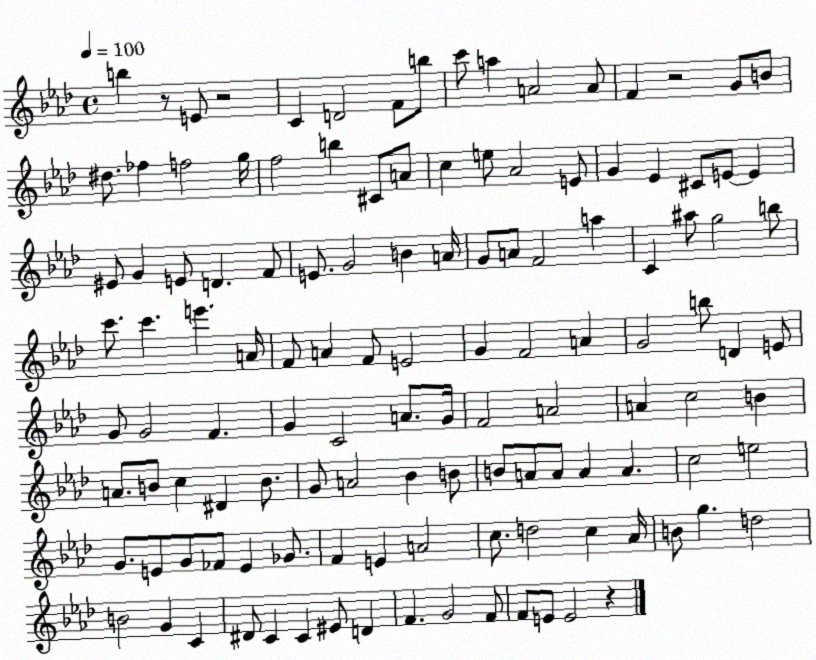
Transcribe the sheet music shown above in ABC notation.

X:1
T:
M:C
L:1/8
Q:1/4=100
K:Ab
=b2 z =E z4 | C2 =D4 F =b | c' =a2 =A4 =A | F2 z4 G =B |
^d3/2 _f2 =f4 g/2 | f4 =b2 ^C =A | c2 =e A4 =E | G2 E2 ^C =E- =E2 |
^E G2 =E =D3 F | =E3/2 G4 =B2 =A/2 | G =A F4 =a2 | C2 ^a g4 =b |
c'3/2 c'3 =e'3 =A/2 | F =A2 F =E4 | G2 F4 =A2 | G4 =b =D2 =E |
G G4 F3 | G2 C4 =A3/2 G/2 | F4 =A4 | =A2 c4 =B2 |
=A3/2 =B c2 ^D2 =B3/2 | G =A4 B2 =B | =B =A =A =A2 =A3 | c4 =e4 |
G3/2 =E G _F =E2 _G3/2 | F2 =E2 =A4 | c3/2 =d4 c2 A/2 | =B g3 =d4 |
=B4 G2 C2 | ^D C2 C2 ^E =D2 | F3 G4 F | F =E =E4 z2 |]